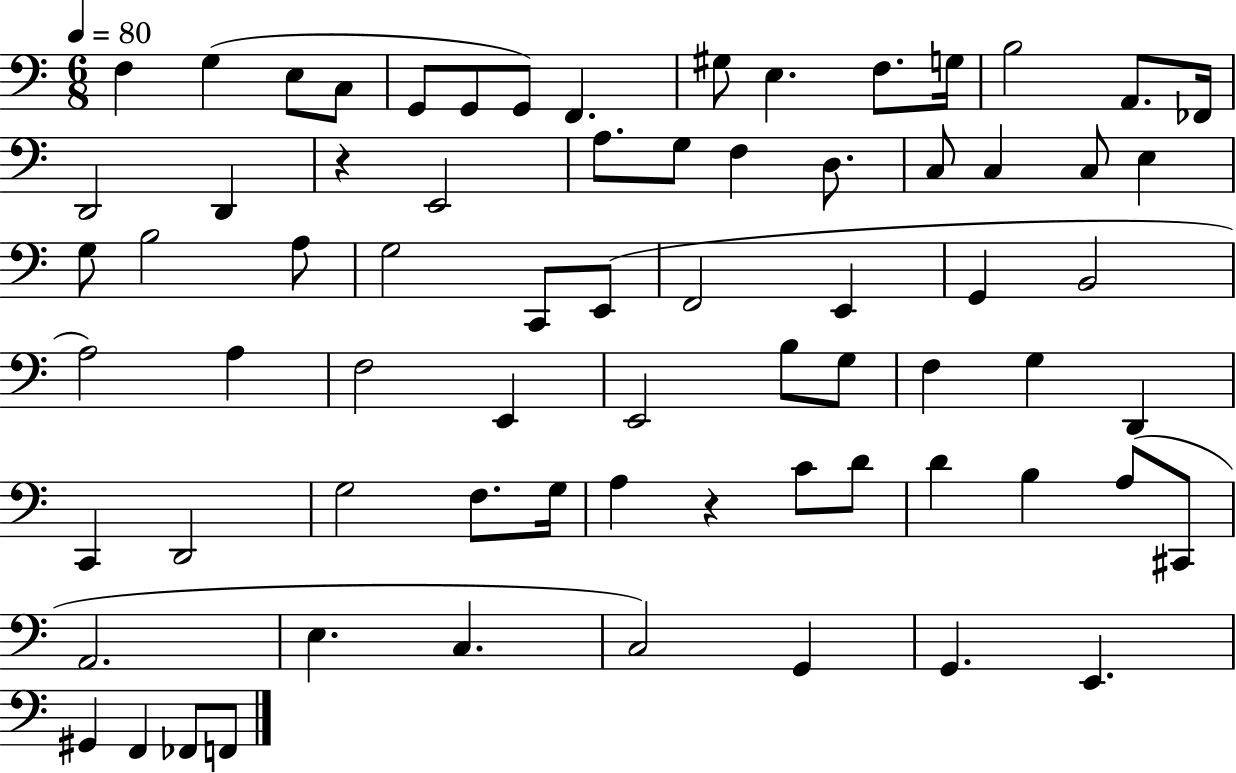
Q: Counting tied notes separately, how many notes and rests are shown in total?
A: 71